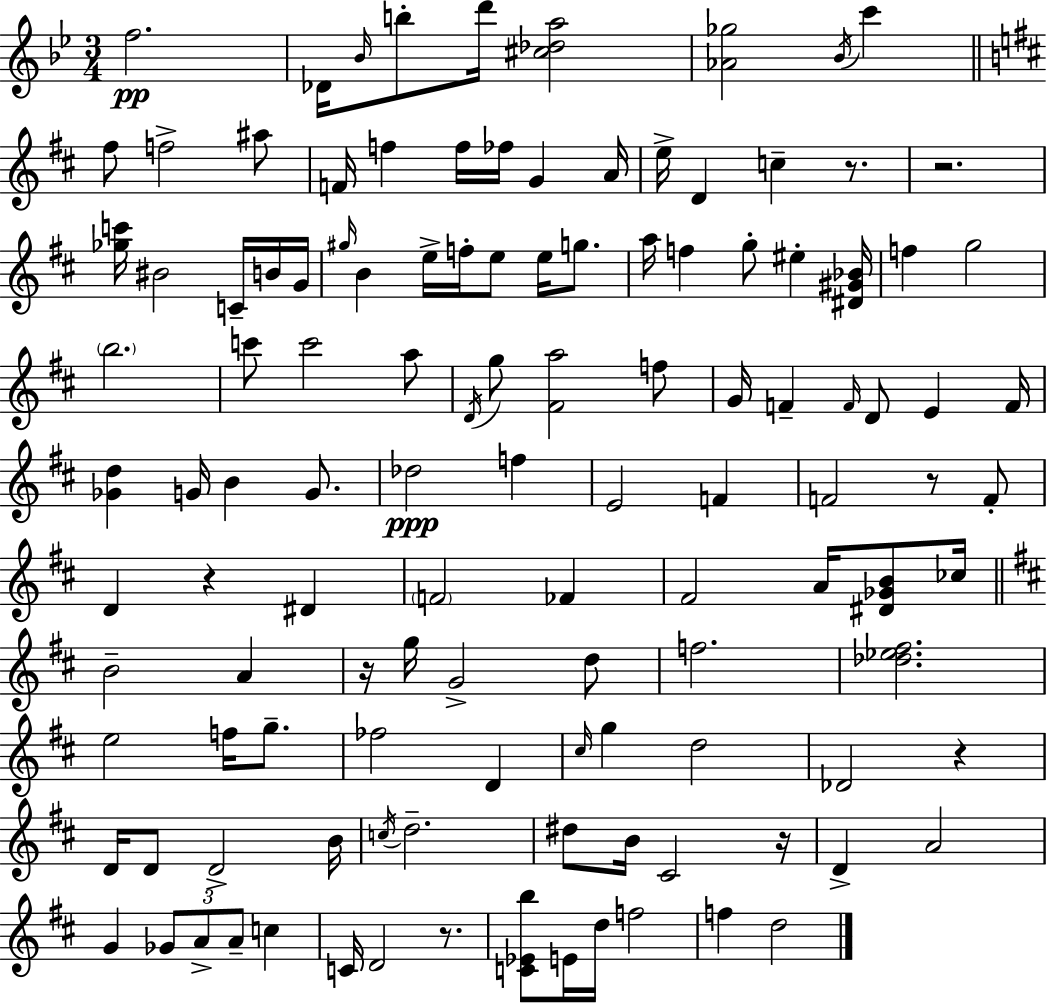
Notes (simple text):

F5/h. Db4/s {Bb4/s} B5/e D6/s [C#5,Db5,A5]/h [Ab4,Gb5]/h {Bb4/s} C6/q F#5/e F5/h A#5/e F4/s F5/q F5/s Fb5/s G4/q A4/s E5/s D4/q C5/q R/e. R/h. [Gb5,C6]/s B#4/h C4/s B4/s G4/s {G#5/s} B4/q E5/s F5/s E5/e E5/s G5/e. A5/s F5/q G5/e E#5/q [D#4,G#4,Bb4]/s F5/q G5/h B5/h. C6/e C6/h A5/e {D4/s} G5/e [F#4,A5]/h F5/e G4/s F4/q {F4/s} D4/e E4/q F4/s [Gb4,D5]/q G4/s B4/q G4/e. Db5/h F5/q E4/h F4/q F4/h R/e F4/e D4/q R/q D#4/q F4/h Fb4/q F#4/h A4/s [D#4,Gb4,B4]/e Cb5/s B4/h A4/q R/s G5/s G4/h D5/e F5/h. [Db5,Eb5,F#5]/h. E5/h F5/s G5/e. Fb5/h D4/q {C#5/s} G5/q D5/h Db4/h R/q D4/s D4/e D4/h B4/s {C5/s} D5/h. D#5/e B4/s C#4/h R/s D4/q A4/h G4/q 3(Gb4/e A4/e A4/e) C5/q C4/s D4/h R/e. [C4,Eb4,B5]/e E4/s D5/s F5/h F5/q D5/h